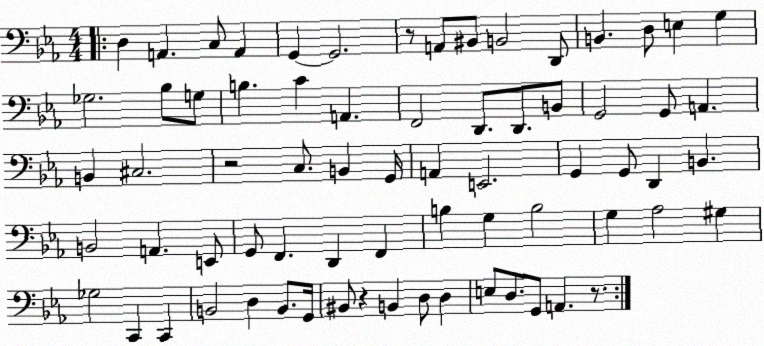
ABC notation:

X:1
T:
M:4/4
L:1/8
K:Eb clef=bass
|: D,2 =A,,3 C, =A,,2 | G,,2- G,,6 | z =A,, ^B,, =B,,4 D,, | =B,,3 D, =E,2 G,2 |
_G,6 B, =G, | =B,3 C2 =A,,3 | F,,4 D,,3/2 D,,3/2 =B,, | G,,4 G,, =A,,3 |
=B,,2 ^C,6 | z4 C,3/2 =B,,2 G,,/2 | =A,,2 =E,,6 | G,,2 G,, D,,2 =B,,3 |
=B,,4 =A,,3 =E,, | G,, F,,3 D,,2 F,,2 | =B,2 G,2 =B,4 | G,2 A,4 ^G,2 |
_G,4 C,,2 C,,2 | =B,,4 D,2 =B,,3/2 G,,/2 | ^B,, z2 =B,,2 D, D,2 | =E, D,3/2 G,, =A,,3 z3/2 :|